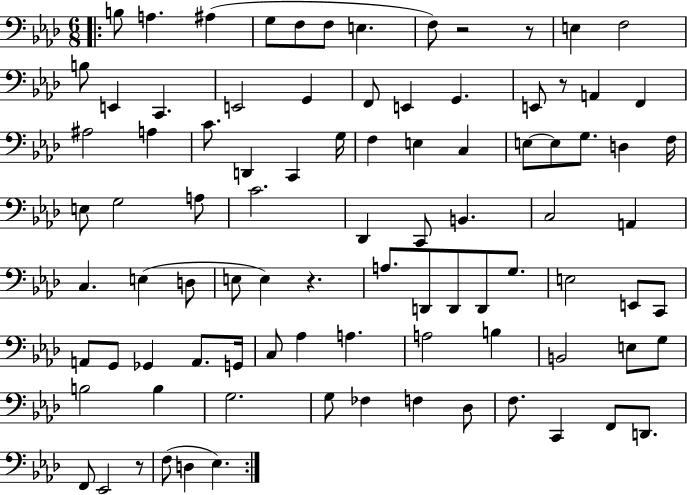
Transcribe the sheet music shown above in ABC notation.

X:1
T:
M:6/8
L:1/8
K:Ab clef=bass
|: =B, =A,3 (^A,2 | G, F, F, =E,3 | F,) z4 z | =E,2 F,4 |
=B, =E,,2 C,,3 | =E,,4 G,,2 | F,, =E,,2 G,,3 | =E,, z =A,,2 F,,2 |
^A,4 =A,2 | C3/2 =D,,2 C,,2 G,/2 | F,2 =E,2 C,2 | =E,- =E, G,3/2 =D,2 F,/2 |
=E, G,4 =A, | C6 | D,,2 C,, =B,,3 | C,4 =A,,2 |
C,3 (=E,2 =D, | =E, =E,2) z3 | =A,3/2 =D,, =D,, =D,, G,3/2 | =E,4 =E,, C,, |
=A,, G,, _G,,2 =A,,3/2 =G,,/2 | C, A,2 =A,3 | =A,4 =B,2 | =B,,4 =E, G, |
=B,4 =B,2 | G,6 | G, _F,2 =F,2 D, | F,3/2 C,,2 F,, =D,,3/2 |
F,, E,,4 z | (F, =D,2 E,3) :|